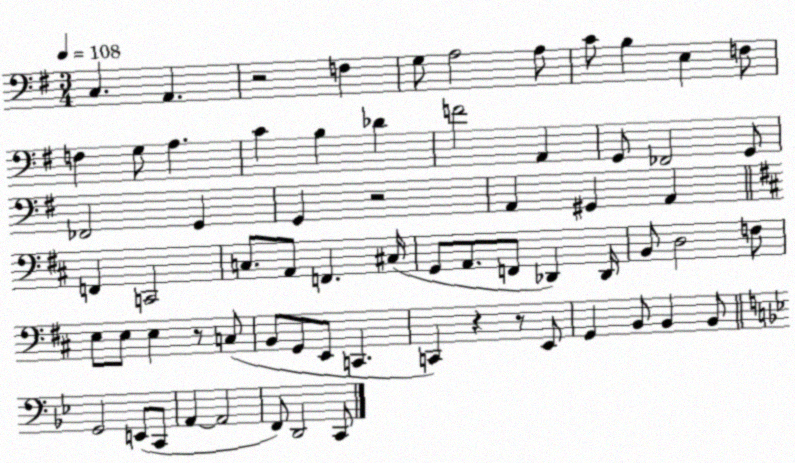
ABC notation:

X:1
T:
M:3/4
L:1/8
Q:1/4=108
K:G clef=bass
C,3 A,,3 | z4 =F,2 | G, A,4 A, | C B,2 E,2 =F, |
=F,2 G, A,3 | C2 B,2 _D2 | =F4 A,,2 | G,, _F,,4 G,, |
_F,,4 G,,2 | G,,2 z4 | A,,2 ^G,,2 A,,2 ||
K:D clef=bass
=F,,2 =C,,4 | =C,3/2 A,, =F,,3 (^C,/2 | G,, A,,3/2 =F,, _D,,2) _D,,/2 | B,, D,4 =F, |
E, E, E,2 z (=C, | B,, G,, E,, =C,,3 | =C,,2) z2 z E,, | G,,2 B,, B,,2 B,, ||
K:Bb clef=bass
G,,4 (=E,, C,, | A,,2- A,,4 | F,,) D,,4 C,, |]